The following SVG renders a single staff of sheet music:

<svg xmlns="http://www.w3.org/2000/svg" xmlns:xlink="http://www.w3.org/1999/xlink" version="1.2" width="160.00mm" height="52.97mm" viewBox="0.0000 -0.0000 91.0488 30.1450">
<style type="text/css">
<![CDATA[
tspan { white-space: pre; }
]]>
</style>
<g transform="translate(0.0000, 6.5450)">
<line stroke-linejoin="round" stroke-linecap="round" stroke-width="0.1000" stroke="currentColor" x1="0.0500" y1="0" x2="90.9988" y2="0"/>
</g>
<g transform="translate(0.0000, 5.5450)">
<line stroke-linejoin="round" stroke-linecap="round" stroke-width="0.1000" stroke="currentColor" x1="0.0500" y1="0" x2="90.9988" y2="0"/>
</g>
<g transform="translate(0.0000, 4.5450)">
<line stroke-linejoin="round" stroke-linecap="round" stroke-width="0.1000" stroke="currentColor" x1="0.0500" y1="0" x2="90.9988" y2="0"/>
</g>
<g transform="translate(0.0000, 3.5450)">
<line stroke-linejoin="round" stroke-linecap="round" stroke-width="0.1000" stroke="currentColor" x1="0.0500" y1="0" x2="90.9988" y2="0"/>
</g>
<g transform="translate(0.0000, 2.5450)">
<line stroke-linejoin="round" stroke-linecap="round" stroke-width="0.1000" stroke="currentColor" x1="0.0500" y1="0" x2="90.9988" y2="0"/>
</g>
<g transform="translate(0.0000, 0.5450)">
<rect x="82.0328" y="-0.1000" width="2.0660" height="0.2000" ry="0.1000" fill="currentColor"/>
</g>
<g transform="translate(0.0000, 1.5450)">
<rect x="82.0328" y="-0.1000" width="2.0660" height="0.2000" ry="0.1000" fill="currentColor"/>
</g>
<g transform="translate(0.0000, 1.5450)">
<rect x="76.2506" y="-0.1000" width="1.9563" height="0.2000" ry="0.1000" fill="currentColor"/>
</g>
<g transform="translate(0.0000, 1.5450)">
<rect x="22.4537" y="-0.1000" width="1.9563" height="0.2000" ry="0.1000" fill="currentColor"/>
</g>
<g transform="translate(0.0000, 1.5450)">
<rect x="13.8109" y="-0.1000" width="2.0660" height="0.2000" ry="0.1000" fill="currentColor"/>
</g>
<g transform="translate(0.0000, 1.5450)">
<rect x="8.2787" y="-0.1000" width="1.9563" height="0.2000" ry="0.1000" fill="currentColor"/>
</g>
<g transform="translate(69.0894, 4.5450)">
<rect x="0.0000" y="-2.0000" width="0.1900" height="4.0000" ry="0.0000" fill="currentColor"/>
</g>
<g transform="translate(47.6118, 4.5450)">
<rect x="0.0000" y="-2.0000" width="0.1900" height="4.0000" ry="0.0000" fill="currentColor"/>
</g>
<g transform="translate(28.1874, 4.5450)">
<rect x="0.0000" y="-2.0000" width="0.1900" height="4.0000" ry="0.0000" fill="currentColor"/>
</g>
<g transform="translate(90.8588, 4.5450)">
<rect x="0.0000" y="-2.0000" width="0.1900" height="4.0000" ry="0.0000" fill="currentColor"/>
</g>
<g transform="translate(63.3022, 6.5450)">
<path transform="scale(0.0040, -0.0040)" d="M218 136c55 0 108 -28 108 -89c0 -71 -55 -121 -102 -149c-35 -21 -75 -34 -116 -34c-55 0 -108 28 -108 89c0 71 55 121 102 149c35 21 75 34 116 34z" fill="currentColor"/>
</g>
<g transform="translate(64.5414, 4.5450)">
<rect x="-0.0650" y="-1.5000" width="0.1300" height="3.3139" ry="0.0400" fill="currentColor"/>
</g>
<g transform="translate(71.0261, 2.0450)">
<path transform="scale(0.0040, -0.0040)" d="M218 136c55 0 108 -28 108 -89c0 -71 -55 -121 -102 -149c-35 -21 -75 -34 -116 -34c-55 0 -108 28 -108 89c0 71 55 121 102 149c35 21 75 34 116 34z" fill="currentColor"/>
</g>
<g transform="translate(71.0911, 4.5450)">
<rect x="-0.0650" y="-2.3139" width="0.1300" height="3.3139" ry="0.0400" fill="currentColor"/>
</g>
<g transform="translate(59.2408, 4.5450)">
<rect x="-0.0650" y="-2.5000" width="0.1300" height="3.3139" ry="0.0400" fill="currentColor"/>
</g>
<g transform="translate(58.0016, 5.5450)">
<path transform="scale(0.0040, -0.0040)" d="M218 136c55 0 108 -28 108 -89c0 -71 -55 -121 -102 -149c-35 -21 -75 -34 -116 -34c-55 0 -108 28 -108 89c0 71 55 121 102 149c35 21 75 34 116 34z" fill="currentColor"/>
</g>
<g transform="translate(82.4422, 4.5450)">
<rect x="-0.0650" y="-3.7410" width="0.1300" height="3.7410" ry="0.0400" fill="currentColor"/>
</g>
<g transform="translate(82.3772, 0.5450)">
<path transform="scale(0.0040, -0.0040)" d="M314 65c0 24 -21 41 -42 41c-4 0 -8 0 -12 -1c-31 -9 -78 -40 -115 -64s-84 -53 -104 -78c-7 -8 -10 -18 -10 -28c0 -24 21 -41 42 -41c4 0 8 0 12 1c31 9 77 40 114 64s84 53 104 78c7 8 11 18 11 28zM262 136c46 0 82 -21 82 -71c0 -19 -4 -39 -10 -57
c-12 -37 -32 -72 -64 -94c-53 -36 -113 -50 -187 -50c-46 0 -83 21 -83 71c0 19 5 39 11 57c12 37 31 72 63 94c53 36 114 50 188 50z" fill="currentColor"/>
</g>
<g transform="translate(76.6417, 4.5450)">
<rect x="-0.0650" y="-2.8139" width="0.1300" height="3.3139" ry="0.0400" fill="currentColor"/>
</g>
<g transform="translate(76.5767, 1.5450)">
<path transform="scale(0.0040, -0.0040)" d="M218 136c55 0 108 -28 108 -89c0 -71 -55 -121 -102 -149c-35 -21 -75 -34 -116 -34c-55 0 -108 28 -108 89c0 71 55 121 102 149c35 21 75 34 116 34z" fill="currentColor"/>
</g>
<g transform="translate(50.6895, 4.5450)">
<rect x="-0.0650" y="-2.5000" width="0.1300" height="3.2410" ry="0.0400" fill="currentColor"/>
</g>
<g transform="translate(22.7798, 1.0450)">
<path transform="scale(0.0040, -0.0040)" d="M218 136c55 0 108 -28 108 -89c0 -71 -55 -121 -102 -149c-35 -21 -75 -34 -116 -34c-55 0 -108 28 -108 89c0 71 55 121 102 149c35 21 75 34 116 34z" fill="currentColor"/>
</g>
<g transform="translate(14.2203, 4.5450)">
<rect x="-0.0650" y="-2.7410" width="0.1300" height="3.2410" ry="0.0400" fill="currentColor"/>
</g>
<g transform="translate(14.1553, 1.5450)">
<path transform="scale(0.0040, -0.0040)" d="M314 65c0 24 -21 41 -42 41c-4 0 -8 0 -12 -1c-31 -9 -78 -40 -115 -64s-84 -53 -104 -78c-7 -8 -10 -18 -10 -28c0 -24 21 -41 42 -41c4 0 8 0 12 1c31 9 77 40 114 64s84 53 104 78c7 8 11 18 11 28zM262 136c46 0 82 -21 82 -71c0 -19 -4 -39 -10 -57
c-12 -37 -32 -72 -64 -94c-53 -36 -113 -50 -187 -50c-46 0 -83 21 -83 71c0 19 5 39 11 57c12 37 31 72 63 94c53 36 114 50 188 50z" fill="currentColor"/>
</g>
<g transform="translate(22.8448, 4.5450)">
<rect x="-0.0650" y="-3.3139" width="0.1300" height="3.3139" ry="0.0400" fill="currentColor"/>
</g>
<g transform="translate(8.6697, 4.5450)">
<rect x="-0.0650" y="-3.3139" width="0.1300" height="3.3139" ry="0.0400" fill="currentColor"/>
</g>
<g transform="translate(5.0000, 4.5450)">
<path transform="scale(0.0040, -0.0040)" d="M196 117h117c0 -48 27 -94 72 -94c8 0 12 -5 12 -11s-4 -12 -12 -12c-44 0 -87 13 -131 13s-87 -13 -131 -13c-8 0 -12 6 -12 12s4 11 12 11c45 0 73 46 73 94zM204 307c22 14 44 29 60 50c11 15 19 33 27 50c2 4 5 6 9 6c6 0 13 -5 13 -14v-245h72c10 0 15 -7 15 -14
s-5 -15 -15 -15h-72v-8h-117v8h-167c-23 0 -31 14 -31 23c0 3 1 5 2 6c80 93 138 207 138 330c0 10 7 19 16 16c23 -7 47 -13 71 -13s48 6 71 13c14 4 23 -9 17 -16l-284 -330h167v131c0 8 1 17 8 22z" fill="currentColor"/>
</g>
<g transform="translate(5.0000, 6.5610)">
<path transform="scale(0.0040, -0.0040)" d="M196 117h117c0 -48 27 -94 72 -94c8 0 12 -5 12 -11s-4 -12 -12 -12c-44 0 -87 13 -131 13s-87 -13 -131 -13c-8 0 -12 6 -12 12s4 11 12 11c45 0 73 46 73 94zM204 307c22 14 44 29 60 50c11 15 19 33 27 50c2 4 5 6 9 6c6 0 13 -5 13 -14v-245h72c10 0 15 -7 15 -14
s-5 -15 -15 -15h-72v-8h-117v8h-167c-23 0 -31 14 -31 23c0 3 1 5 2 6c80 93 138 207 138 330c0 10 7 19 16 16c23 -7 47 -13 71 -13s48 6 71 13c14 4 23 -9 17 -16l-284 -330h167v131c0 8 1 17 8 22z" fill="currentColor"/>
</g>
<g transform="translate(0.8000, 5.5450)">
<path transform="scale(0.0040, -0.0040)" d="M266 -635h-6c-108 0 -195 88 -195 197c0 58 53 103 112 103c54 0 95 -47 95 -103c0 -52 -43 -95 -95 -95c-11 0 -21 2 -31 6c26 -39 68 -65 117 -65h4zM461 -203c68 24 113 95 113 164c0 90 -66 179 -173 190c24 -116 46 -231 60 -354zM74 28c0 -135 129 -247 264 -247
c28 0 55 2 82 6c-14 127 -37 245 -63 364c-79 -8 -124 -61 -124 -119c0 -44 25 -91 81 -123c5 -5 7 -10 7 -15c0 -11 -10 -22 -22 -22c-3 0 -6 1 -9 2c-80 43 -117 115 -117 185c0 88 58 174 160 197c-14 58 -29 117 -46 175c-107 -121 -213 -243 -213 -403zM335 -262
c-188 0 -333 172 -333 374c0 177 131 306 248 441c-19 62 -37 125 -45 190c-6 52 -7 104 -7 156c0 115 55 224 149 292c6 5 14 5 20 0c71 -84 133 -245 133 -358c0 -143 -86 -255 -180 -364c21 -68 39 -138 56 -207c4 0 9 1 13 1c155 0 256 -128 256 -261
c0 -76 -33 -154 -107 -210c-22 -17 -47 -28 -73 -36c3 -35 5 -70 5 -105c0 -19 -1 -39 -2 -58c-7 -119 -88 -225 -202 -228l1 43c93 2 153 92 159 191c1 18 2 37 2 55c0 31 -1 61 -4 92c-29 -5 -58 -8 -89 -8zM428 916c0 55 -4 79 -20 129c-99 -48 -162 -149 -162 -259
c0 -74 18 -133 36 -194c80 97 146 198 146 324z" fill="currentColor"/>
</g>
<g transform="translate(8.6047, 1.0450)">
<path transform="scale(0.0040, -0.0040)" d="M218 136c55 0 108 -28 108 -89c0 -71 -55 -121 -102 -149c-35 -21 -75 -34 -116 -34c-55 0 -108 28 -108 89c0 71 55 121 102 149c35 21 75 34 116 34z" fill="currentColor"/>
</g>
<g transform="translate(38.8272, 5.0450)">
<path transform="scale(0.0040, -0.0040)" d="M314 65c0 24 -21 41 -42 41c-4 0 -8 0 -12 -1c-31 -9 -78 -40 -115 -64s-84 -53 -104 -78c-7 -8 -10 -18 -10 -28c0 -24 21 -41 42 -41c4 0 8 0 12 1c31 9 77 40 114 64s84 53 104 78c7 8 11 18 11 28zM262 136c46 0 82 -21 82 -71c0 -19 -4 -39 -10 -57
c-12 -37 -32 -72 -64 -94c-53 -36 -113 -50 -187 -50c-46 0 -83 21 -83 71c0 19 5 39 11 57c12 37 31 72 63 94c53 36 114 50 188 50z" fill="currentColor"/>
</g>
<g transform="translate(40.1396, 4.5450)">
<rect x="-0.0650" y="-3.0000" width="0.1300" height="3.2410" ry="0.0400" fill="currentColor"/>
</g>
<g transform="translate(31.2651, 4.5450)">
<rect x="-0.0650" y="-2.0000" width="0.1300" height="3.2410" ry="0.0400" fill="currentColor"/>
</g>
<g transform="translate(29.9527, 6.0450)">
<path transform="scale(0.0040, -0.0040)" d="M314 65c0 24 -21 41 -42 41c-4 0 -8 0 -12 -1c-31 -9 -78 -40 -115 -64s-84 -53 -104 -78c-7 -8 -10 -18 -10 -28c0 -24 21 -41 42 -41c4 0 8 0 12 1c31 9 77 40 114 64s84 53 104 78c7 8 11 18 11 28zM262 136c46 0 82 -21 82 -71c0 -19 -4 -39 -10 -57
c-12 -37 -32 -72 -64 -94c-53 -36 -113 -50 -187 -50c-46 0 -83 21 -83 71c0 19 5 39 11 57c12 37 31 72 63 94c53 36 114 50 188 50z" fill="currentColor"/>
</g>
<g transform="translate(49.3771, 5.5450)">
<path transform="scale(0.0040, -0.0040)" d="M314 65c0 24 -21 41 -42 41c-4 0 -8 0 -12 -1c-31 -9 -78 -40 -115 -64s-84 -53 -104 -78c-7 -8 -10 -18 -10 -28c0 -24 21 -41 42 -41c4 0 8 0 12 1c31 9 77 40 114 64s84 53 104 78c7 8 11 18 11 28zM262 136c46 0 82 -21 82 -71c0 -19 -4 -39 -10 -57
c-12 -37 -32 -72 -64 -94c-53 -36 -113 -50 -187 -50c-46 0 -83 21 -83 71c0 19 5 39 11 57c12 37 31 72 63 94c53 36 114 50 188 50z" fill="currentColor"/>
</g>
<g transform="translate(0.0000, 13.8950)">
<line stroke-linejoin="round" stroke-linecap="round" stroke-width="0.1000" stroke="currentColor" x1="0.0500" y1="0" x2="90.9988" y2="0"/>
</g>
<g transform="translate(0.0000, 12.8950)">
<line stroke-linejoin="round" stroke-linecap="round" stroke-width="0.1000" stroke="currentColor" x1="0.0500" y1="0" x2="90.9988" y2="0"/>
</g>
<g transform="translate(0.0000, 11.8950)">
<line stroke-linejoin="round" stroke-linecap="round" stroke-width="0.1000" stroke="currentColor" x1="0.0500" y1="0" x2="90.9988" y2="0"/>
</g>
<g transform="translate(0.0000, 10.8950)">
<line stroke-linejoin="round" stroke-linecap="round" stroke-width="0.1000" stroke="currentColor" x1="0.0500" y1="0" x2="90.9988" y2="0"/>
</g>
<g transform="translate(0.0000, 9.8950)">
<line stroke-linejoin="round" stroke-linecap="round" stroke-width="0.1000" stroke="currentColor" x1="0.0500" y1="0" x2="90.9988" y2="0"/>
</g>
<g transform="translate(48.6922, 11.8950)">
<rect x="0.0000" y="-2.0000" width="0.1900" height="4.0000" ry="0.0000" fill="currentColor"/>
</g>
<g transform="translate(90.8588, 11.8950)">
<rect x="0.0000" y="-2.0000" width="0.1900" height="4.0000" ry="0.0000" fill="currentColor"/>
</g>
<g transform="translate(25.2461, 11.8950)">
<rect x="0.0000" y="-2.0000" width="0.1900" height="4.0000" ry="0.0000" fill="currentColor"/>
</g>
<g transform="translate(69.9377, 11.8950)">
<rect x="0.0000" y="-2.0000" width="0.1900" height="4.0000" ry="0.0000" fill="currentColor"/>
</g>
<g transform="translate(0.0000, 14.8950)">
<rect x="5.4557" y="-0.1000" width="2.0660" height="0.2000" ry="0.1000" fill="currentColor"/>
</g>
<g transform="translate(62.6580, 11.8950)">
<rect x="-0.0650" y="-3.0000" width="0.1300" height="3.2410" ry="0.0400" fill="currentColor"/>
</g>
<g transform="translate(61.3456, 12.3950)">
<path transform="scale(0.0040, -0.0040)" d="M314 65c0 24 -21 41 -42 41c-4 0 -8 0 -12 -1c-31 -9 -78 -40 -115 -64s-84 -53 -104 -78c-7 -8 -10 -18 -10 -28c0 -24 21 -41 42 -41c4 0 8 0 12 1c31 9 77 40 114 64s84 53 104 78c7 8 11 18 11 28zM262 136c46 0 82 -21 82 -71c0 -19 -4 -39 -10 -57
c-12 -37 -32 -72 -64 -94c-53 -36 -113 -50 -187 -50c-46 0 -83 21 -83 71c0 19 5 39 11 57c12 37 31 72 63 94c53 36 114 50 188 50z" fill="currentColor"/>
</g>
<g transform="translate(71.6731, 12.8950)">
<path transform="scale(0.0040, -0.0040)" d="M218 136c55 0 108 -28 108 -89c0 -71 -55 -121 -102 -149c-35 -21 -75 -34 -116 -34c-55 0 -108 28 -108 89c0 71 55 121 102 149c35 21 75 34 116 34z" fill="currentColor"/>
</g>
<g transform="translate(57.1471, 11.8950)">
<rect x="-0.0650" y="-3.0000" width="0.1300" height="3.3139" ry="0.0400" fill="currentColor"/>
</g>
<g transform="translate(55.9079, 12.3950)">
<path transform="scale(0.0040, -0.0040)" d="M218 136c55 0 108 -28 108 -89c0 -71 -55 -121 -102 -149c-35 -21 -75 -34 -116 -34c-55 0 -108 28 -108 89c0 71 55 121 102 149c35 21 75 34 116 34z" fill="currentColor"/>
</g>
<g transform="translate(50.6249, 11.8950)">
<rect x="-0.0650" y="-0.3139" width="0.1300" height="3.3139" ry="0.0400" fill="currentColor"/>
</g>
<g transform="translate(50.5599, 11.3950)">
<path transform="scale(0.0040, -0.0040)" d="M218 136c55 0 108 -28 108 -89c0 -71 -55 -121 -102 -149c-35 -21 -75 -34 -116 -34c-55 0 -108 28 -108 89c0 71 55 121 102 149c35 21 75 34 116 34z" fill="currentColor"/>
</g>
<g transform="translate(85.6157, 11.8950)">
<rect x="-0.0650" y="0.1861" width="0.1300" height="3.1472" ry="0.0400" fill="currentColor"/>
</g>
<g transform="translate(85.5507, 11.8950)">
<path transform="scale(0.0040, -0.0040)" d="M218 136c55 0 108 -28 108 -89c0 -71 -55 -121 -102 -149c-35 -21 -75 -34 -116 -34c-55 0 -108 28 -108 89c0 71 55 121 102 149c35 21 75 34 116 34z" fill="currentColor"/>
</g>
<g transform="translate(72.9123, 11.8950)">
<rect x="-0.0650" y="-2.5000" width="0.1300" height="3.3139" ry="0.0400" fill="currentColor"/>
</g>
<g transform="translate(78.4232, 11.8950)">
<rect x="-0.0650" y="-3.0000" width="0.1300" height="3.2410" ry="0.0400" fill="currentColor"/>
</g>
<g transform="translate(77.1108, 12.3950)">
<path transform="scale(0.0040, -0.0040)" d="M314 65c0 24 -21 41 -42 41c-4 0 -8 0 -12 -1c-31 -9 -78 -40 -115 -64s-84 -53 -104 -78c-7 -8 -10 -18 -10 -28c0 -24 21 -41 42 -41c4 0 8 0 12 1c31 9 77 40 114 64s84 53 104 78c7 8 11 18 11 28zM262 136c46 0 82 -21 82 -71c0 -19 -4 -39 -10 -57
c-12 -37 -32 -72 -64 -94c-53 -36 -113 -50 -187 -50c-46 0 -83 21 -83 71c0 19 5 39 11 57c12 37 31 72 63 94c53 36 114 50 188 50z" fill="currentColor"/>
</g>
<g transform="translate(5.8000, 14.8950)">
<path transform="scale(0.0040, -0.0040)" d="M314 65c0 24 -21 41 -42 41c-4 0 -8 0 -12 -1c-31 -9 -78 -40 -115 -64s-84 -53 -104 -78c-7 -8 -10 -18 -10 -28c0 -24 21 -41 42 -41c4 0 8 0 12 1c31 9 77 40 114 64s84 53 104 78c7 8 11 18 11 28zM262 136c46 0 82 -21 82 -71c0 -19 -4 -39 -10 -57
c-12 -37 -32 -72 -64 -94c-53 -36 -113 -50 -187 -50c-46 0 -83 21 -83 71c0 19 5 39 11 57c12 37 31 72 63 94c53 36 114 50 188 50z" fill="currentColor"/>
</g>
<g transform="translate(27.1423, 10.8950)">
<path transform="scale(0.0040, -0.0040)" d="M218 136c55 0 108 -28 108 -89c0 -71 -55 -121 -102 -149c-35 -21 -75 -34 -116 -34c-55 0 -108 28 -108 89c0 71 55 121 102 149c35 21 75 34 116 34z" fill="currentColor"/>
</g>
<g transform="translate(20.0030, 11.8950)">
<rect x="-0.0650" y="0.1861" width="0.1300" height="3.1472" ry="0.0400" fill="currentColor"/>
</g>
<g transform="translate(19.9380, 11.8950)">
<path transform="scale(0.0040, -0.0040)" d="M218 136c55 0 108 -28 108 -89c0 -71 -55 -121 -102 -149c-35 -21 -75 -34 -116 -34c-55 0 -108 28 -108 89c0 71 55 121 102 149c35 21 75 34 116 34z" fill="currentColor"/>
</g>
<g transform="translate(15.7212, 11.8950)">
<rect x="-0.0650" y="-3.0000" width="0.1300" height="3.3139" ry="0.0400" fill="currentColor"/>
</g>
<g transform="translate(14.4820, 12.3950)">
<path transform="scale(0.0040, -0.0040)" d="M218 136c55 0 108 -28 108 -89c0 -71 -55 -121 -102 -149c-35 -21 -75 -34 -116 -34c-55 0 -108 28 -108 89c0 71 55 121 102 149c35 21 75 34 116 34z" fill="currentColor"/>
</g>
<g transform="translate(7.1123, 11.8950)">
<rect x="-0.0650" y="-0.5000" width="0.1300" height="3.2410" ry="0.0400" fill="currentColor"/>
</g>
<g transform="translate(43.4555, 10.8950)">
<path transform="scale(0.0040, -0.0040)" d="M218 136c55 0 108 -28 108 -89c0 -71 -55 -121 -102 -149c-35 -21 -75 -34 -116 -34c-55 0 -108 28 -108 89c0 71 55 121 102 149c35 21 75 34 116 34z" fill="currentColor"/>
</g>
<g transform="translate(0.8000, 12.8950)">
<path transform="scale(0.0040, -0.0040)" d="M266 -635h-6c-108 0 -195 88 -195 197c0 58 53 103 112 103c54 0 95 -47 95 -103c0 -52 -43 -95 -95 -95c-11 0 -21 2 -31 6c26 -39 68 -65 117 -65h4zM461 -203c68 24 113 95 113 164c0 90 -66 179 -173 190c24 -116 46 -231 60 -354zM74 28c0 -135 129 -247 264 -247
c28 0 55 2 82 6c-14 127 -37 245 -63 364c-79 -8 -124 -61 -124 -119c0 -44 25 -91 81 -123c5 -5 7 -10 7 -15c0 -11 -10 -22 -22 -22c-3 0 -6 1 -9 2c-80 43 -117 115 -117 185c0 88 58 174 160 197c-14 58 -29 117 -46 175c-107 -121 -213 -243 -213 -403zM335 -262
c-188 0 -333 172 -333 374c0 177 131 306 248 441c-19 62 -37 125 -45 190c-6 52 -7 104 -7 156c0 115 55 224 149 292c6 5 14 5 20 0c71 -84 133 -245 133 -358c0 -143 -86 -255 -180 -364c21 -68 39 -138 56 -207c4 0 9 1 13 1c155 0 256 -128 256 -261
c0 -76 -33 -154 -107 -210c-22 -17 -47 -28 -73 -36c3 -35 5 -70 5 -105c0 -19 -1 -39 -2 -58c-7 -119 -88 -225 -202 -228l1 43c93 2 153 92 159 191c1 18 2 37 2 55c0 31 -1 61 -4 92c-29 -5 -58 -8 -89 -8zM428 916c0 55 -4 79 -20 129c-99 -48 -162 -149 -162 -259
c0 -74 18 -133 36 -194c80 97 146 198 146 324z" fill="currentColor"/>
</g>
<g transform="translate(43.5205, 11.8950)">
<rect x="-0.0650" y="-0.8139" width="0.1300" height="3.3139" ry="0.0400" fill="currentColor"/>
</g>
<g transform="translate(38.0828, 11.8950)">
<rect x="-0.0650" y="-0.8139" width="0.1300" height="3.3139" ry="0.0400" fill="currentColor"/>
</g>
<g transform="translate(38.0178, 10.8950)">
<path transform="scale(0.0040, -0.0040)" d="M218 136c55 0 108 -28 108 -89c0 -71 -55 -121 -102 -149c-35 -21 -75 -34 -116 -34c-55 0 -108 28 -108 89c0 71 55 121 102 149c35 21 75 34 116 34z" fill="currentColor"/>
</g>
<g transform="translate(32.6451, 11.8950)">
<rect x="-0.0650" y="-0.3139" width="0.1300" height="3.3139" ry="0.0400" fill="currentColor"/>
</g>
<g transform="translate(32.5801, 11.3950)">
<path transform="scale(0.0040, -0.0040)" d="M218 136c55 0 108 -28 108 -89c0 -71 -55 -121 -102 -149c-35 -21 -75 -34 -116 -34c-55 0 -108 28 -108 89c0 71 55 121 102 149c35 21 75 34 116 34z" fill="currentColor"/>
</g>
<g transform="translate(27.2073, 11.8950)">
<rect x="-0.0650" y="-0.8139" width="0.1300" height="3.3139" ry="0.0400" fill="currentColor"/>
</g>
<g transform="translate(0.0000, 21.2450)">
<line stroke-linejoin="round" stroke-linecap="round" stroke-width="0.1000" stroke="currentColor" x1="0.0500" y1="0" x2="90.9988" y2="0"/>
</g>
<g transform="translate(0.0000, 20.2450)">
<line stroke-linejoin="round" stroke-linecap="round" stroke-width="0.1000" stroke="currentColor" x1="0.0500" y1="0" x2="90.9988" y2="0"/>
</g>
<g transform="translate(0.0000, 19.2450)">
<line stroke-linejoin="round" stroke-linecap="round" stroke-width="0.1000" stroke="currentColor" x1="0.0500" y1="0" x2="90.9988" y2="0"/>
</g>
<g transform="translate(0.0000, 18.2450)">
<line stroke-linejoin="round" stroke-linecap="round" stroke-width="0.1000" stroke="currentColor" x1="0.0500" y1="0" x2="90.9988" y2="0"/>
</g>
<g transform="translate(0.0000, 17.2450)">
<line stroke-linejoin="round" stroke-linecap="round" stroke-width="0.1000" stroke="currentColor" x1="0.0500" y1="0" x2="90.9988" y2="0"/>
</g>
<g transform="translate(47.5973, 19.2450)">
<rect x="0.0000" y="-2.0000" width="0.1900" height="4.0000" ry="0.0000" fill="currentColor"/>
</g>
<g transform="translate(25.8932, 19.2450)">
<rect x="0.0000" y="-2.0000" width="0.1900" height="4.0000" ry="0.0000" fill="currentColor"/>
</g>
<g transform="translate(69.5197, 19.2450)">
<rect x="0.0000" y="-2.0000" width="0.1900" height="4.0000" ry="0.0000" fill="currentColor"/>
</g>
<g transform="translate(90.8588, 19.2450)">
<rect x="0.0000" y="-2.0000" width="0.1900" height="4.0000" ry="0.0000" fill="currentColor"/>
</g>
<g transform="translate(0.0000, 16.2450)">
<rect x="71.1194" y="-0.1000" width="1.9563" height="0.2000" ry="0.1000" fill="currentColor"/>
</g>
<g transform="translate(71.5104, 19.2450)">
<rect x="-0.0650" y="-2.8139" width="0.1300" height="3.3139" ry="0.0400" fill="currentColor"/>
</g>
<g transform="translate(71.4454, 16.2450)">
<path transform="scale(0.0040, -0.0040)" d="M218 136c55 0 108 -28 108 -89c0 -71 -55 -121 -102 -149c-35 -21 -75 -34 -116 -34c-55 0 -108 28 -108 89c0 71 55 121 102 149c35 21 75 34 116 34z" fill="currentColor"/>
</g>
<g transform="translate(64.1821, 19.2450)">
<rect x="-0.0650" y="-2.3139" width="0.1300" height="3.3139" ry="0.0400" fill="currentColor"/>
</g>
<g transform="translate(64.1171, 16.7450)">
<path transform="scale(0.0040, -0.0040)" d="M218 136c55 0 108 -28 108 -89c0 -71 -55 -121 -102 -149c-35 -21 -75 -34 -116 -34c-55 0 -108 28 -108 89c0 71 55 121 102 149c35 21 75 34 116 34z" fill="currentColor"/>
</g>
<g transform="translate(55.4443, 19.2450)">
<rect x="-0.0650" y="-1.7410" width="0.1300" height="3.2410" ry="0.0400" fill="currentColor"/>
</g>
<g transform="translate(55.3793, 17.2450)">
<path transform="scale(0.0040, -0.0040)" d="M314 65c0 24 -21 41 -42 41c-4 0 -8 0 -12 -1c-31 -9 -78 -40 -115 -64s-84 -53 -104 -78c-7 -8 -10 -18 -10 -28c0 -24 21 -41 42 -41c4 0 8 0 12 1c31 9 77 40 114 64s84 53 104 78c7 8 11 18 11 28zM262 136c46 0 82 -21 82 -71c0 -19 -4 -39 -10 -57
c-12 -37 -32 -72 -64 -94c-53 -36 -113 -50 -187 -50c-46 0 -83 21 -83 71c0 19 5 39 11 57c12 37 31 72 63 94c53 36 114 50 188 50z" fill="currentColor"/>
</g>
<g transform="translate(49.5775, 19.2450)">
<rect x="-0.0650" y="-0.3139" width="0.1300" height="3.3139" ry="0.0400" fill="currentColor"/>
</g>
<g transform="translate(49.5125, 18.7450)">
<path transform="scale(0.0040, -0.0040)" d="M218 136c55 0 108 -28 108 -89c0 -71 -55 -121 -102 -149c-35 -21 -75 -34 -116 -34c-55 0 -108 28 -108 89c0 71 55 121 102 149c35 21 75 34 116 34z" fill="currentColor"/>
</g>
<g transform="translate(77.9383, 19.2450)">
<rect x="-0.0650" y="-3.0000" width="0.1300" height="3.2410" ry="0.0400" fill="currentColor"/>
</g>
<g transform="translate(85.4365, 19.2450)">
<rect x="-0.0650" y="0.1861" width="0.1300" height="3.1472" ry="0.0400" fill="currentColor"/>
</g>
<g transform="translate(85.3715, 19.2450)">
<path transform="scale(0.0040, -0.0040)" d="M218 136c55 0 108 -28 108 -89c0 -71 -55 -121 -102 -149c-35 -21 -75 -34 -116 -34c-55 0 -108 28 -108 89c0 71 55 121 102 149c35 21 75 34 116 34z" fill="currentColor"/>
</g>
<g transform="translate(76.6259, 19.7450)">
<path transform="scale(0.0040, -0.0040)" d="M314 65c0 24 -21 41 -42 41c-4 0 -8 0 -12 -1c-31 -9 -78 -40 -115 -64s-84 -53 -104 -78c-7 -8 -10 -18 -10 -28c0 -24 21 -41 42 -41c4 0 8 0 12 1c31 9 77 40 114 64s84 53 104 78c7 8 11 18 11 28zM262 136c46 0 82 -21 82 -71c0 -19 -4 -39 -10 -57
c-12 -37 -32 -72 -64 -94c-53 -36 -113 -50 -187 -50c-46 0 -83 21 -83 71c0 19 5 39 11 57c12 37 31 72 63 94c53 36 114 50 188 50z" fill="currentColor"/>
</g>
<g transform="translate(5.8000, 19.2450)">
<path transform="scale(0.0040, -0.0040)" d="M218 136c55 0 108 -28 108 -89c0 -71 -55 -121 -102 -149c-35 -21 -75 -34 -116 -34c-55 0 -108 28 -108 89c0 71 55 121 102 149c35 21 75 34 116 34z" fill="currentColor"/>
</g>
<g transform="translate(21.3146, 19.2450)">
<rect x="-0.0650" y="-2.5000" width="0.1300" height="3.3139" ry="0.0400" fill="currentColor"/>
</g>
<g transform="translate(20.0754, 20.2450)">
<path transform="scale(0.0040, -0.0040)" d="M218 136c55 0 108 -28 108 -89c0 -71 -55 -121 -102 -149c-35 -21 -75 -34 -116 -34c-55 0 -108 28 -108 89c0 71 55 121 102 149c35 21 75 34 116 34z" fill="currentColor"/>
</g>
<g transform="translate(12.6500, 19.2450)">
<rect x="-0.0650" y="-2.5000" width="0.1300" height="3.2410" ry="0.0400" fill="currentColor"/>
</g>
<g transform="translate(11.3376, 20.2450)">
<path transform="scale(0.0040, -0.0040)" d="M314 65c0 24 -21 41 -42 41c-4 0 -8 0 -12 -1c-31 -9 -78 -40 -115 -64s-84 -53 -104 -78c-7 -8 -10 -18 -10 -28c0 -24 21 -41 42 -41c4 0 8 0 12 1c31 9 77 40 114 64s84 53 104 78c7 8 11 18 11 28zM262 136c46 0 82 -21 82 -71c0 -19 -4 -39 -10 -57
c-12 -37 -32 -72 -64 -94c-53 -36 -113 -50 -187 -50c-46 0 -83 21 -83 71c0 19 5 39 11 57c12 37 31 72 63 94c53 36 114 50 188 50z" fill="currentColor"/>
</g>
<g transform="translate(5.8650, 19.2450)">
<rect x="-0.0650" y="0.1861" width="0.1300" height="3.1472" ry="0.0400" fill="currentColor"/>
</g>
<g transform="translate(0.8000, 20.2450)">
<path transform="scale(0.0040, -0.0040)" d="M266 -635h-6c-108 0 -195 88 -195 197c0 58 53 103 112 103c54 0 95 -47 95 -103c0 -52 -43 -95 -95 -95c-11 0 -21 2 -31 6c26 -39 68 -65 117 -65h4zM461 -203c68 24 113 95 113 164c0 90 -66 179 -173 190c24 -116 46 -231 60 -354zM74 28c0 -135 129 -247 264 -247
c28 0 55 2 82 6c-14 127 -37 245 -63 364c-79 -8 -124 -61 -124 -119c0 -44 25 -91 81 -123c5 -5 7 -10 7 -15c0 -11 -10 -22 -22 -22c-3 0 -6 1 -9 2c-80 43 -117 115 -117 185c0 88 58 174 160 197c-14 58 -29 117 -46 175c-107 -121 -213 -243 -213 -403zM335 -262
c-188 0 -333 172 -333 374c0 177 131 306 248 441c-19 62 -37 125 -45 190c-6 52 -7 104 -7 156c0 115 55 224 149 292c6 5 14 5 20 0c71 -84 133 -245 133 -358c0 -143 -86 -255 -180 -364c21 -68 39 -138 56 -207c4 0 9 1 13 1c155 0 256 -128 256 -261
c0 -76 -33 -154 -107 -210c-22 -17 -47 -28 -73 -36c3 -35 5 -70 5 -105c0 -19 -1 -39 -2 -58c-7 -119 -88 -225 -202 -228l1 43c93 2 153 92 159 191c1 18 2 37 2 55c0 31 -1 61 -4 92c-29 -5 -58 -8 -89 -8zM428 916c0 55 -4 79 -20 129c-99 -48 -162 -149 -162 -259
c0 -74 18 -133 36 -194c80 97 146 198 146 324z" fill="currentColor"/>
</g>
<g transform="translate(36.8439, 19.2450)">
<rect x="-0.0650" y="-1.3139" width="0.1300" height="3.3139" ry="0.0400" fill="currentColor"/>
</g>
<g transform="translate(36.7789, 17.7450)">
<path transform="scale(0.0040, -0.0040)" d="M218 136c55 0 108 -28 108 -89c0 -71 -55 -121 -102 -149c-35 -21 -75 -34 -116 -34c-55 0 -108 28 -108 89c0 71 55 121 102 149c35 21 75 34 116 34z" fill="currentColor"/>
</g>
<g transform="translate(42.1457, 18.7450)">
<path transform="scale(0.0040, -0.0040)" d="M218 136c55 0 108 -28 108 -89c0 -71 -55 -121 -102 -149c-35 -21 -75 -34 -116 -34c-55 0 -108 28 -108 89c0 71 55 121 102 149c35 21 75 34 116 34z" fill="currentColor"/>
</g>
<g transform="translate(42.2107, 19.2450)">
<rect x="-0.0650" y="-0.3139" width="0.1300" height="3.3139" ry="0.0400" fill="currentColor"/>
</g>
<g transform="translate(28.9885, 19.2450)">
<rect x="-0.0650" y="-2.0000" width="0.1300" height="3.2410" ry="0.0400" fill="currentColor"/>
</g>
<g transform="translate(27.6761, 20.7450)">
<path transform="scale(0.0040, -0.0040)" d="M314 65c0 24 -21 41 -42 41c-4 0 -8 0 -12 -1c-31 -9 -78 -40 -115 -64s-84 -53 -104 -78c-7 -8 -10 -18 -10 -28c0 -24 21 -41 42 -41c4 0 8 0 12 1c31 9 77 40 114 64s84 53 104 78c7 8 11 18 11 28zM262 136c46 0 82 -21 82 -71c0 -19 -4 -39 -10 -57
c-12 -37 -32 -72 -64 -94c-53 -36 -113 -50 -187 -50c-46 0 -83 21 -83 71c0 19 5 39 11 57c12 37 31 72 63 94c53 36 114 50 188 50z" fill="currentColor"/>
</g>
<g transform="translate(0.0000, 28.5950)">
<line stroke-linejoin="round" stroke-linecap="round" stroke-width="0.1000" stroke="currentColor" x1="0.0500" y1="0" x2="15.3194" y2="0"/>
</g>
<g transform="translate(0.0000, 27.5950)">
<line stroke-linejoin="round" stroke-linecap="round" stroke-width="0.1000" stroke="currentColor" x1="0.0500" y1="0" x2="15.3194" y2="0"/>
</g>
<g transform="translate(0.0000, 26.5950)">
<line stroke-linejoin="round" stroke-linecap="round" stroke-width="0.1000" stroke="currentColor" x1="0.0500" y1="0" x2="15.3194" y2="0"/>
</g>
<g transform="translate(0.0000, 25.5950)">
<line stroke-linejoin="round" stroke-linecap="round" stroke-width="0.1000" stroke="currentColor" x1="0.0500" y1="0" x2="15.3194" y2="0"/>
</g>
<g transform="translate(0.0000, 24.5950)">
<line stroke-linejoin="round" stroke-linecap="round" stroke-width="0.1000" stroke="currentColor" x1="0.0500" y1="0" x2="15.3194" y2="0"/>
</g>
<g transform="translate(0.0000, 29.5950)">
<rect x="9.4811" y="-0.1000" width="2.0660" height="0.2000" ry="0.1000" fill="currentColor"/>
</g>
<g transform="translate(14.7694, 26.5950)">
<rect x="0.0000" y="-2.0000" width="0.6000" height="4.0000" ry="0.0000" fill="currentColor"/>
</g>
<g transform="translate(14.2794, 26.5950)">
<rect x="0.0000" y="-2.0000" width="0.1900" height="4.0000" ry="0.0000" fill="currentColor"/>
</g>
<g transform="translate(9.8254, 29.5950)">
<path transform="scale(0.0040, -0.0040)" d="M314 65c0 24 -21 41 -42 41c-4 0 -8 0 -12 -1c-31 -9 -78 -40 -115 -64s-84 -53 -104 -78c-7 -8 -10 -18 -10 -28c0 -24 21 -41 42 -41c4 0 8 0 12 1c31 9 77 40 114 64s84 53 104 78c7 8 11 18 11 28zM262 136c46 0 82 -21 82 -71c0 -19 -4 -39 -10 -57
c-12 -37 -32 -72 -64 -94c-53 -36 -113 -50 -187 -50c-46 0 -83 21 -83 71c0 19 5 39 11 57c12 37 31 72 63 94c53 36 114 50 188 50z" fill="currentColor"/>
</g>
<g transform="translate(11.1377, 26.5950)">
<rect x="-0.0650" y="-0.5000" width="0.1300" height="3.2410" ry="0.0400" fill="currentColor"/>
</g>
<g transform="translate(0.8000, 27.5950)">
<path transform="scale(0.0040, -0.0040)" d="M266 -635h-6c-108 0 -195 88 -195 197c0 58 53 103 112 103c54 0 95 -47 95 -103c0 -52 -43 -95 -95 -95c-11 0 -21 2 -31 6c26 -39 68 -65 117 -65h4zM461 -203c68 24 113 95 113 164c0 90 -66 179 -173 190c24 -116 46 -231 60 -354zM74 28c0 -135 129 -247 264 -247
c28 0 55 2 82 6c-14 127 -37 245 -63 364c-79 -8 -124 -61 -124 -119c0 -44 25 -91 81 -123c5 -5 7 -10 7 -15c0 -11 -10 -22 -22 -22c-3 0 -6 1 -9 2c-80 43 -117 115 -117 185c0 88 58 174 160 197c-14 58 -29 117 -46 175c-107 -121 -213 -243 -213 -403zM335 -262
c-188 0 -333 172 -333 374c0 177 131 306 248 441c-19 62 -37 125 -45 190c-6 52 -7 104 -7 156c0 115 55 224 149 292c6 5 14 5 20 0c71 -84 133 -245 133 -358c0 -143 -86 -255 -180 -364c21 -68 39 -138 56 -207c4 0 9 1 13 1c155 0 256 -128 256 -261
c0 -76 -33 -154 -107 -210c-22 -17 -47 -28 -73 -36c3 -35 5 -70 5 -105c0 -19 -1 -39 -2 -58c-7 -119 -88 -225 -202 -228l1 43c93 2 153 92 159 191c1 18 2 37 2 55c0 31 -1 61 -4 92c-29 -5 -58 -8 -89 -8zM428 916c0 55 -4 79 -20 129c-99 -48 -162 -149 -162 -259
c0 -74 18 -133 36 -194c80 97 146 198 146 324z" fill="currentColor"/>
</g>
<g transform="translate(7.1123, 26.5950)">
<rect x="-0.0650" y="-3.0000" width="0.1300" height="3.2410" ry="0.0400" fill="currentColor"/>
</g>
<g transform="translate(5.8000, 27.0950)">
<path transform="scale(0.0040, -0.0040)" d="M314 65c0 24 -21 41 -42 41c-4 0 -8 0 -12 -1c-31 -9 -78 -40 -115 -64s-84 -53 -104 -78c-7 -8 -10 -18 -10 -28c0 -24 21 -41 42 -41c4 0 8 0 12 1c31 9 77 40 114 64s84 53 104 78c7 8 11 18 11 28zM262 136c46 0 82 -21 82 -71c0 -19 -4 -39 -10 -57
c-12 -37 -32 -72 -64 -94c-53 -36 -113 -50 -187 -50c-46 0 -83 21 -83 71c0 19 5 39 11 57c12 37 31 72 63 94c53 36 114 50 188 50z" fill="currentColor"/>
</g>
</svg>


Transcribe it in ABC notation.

X:1
T:
M:4/4
L:1/8
K:C
b2 a4 b2 | F4 A4 | G4 G2 E2 | g2 a2 c'4 |
C4 A2 B2 | d2 c2 d2 d2 | c2 A2 A4 | G2 A4 B2 |
B2 G4 G2 | F4 e2 c2 | c2 f4 g2 | a2 A4 B2 |
A4 C4 |]